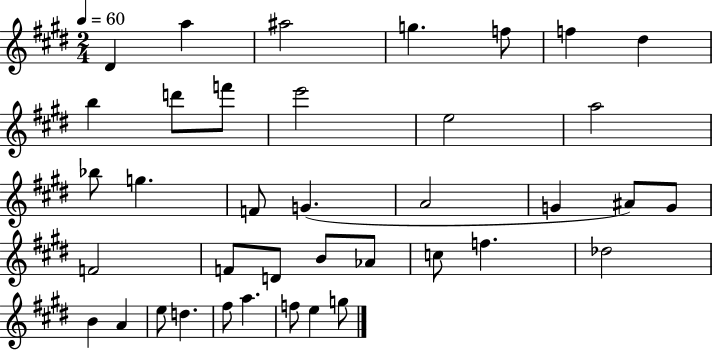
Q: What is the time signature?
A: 2/4